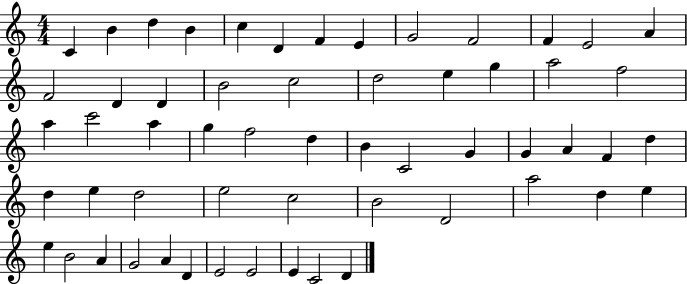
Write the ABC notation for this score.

X:1
T:
M:4/4
L:1/8
K:C
C2 B2 d2 B2 | c2 D2 F2 E2 | G4 F4 | F2 E4 A2 |
F4 D2 D2 | B4 c4 | d4 e2 g2 | a4 f4 |
a2 c'4 a2 | g2 f4 d2 | B2 C4 G2 | G2 A2 F2 d2 |
d2 e2 d4 | e4 c4 | B4 D4 | a4 d2 e2 |
e2 B4 A2 | G4 A2 D2 | E4 E4 | E2 C4 D2 |]